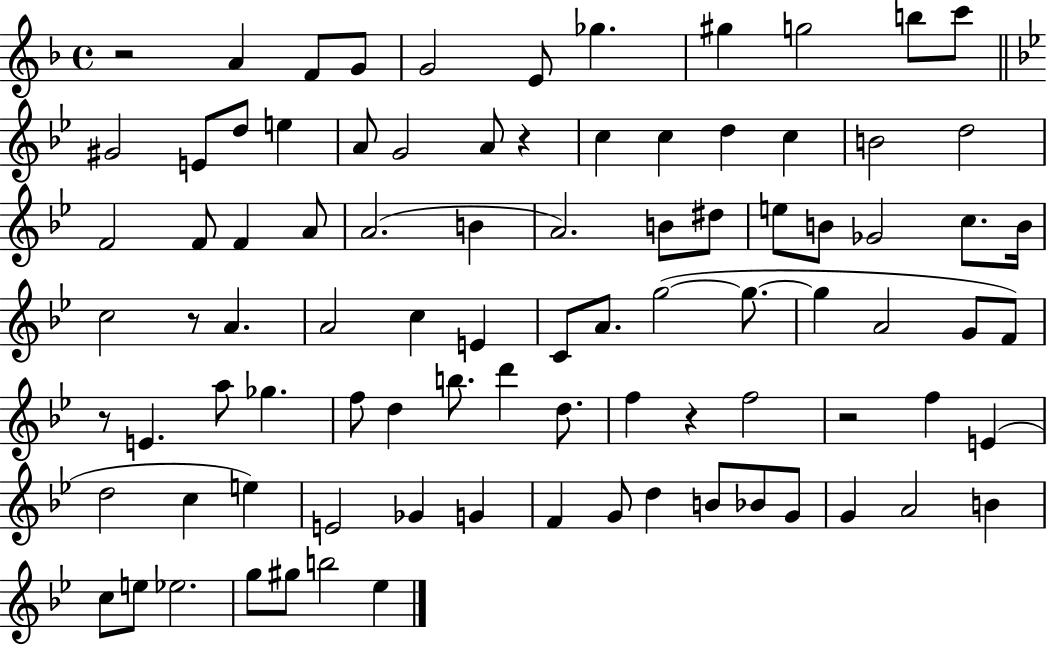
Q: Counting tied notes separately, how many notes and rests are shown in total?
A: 90